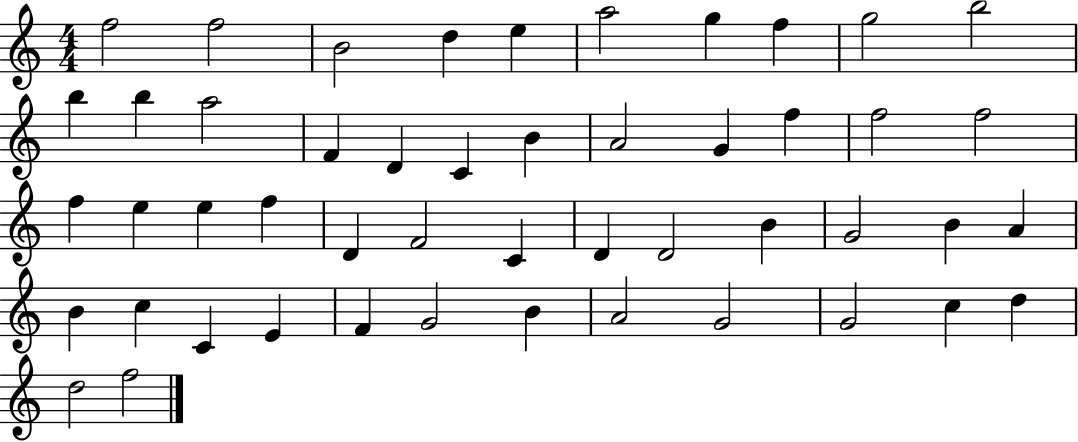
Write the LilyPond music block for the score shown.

{
  \clef treble
  \numericTimeSignature
  \time 4/4
  \key c \major
  f''2 f''2 | b'2 d''4 e''4 | a''2 g''4 f''4 | g''2 b''2 | \break b''4 b''4 a''2 | f'4 d'4 c'4 b'4 | a'2 g'4 f''4 | f''2 f''2 | \break f''4 e''4 e''4 f''4 | d'4 f'2 c'4 | d'4 d'2 b'4 | g'2 b'4 a'4 | \break b'4 c''4 c'4 e'4 | f'4 g'2 b'4 | a'2 g'2 | g'2 c''4 d''4 | \break d''2 f''2 | \bar "|."
}